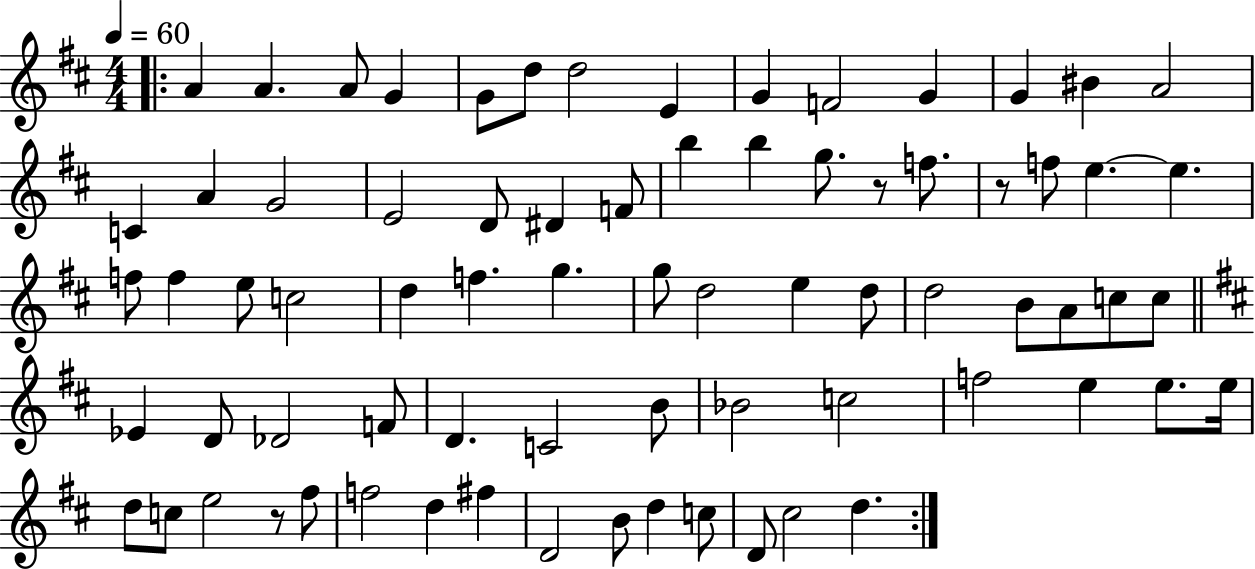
{
  \clef treble
  \numericTimeSignature
  \time 4/4
  \key d \major
  \tempo 4 = 60
  \repeat volta 2 { \bar ".|:" a'4 a'4. a'8 g'4 | g'8 d''8 d''2 e'4 | g'4 f'2 g'4 | g'4 bis'4 a'2 | \break c'4 a'4 g'2 | e'2 d'8 dis'4 f'8 | b''4 b''4 g''8. r8 f''8. | r8 f''8 e''4.~ e''4. | \break f''8 f''4 e''8 c''2 | d''4 f''4. g''4. | g''8 d''2 e''4 d''8 | d''2 b'8 a'8 c''8 c''8 | \break \bar "||" \break \key b \minor ees'4 d'8 des'2 f'8 | d'4. c'2 b'8 | bes'2 c''2 | f''2 e''4 e''8. e''16 | \break d''8 c''8 e''2 r8 fis''8 | f''2 d''4 fis''4 | d'2 b'8 d''4 c''8 | d'8 cis''2 d''4. | \break }
}